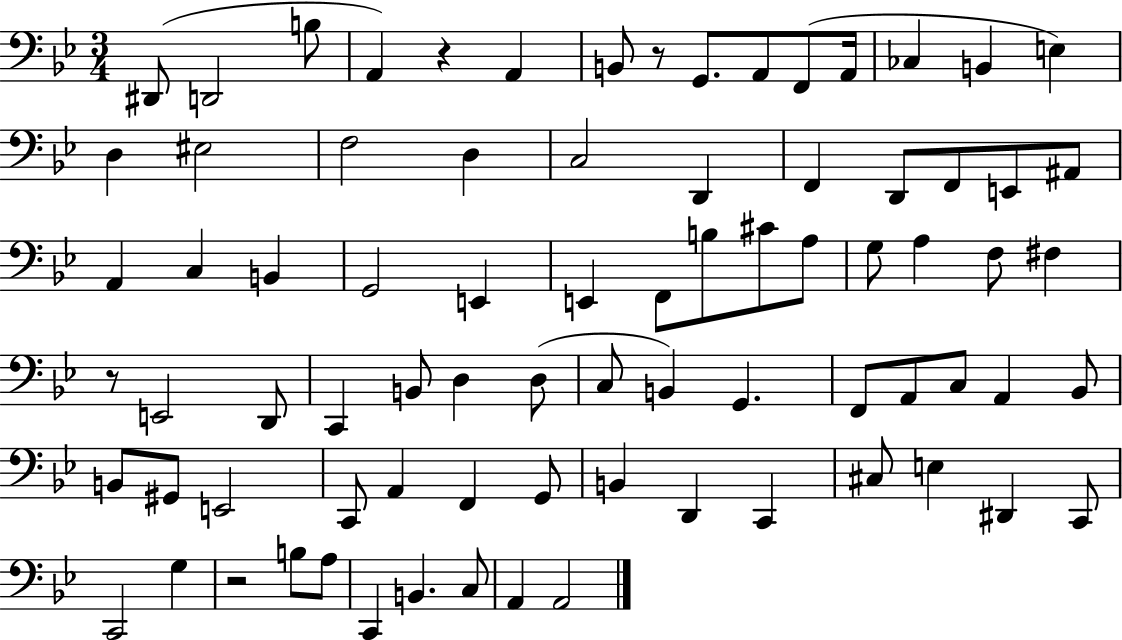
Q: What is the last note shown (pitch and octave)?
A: A2